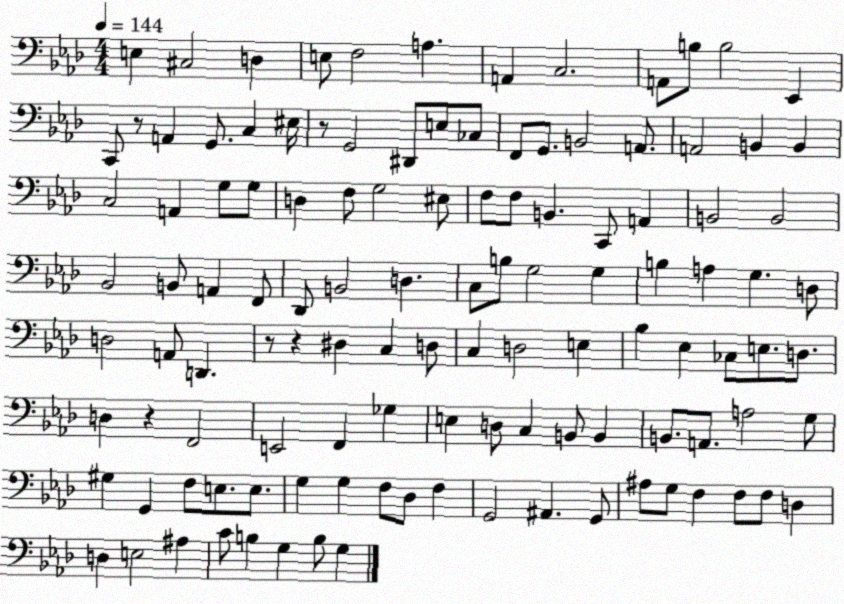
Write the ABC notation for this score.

X:1
T:
M:4/4
L:1/8
Q:1/4=144
K:Ab clef=bass
=E,2 ^C,4 =D,2 | =E, F,4 =A,3 | =A,,2 C,6 | =A,, =B, =B,4 E,,2 |
C,, z =A,,2 G,,3/2 C,2 ^E,/2 | z G,,4 ^D,, =E, _C, | F,, G,,3/2 =B,,4 =A,,3/2 | =A,,4 =B,,2 =B,,2 |
C,4 =A,,2 G, G, | =D,2 F, G,4 ^E, | F, F, =B,,3 C,, =A,,2 | =B,,4 =B,,4 |
B,,4 =B,, =A,,2 F,, | D,, =B,,4 =D,3 | C, =B, G,4 G,2 | =B,2 =A,2 G,3 =D, |
=D,4 =A,, =D,,3 | z z2 ^D,2 C,2 =D, | C,2 =D,4 =E,2 | B,2 E,2 _C, =E,3/2 =D,3/2 |
=D,2 z2 F,,4 | =E,,4 F,,2 _G,2 | =E,2 =D, C,2 =B,, =B,,2 | =B,,3/2 =A,,3/2 =A,4 G, |
^G,2 =G,,2 F, =E,3/2 =E,3/2 | G,2 G,2 F, D, F,2 | G,,4 ^A,,3 G,, | ^A, G, F,2 F, F, =D,2 |
=D,2 =E,4 ^A,2 | C =B,2 G,2 =B, G,2 |]